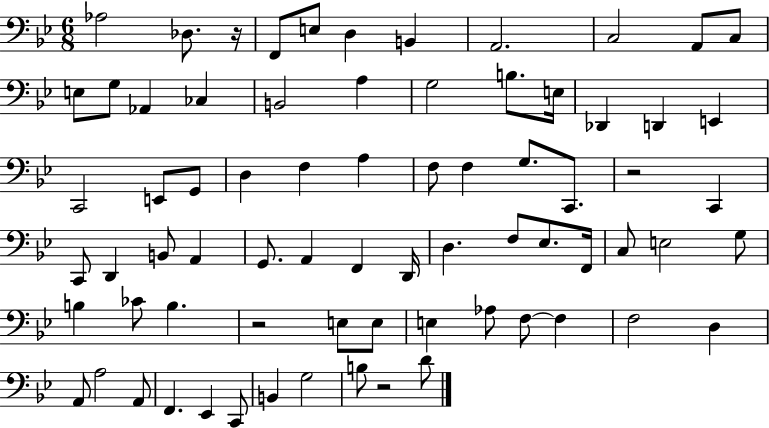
X:1
T:
M:6/8
L:1/8
K:Bb clef=bass
_A,4 _D,3/2 z/2 | F,, =E, D,2 =B,,2 | A,,6 | C,4 A,, C, |
=E, G, _A,,2 _C,2 | =B,,4 A,2 | G,4 =B,3/2 =E,/2 | _D,,2 =D,,2 =E,,2 |
C,,4 =E,, G,, | D,2 F,2 A,2 | F, F,2 G,3/2 C,,3/2 | z4 C,,2 |
C,, D,,2 =B,, A,,2 | G,,3/2 A,,2 F,,2 D,,/2 | D,3 F, E,3/2 F,,/2 | C, =E,4 G, |
=B,2 _C =B,3 | z4 =E, =E, | =E,2 _A, F,- F,2 | F,4 D,2 |
A,, A,4 A,, | F,,3 E,,2 C,, | =B,,2 G,4 | =B, z4 D |]